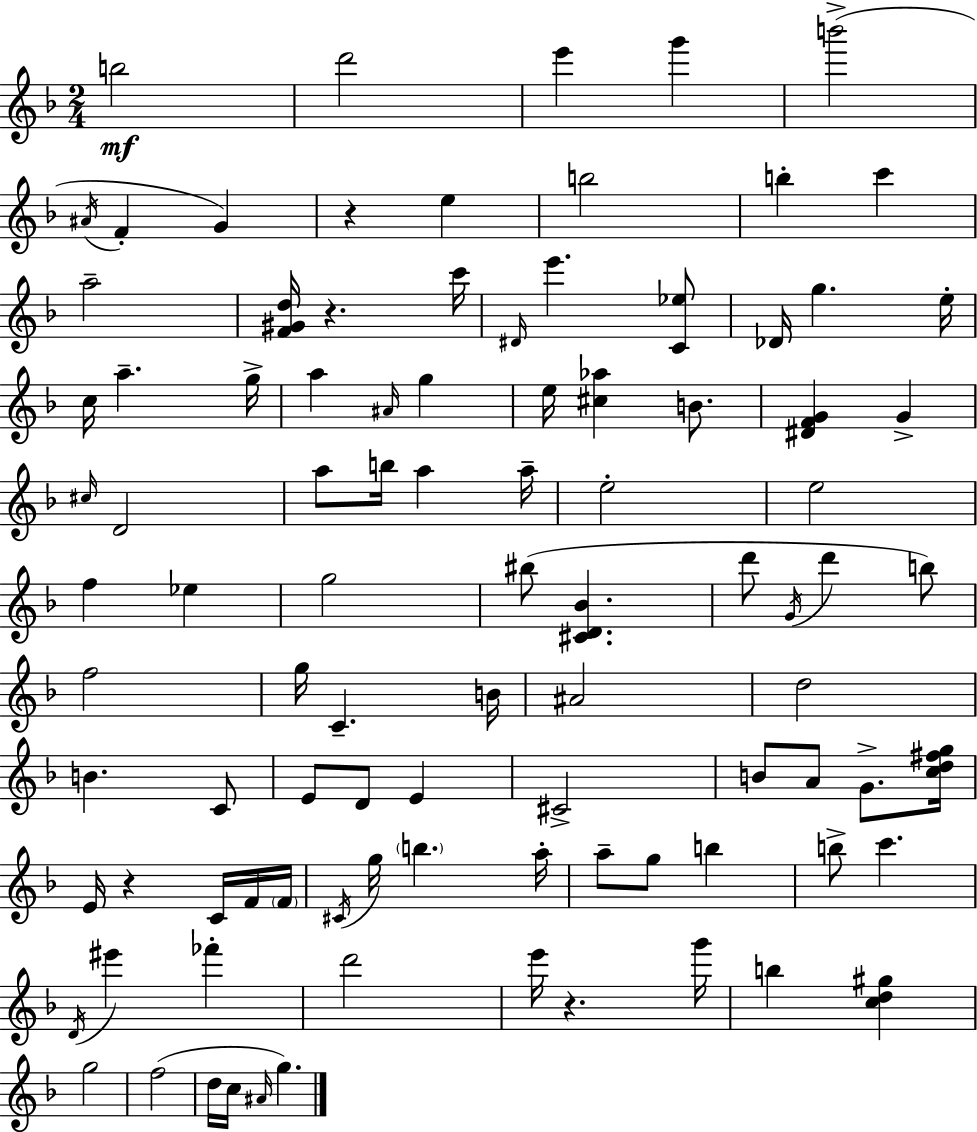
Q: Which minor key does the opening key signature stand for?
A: D minor